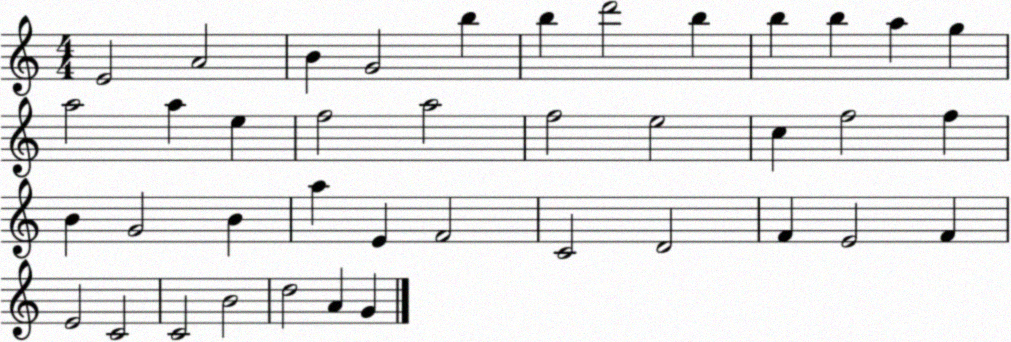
X:1
T:
M:4/4
L:1/8
K:C
E4 A4 | B2 G4 b2 | b2 d'4 b2 | b2 b2 a2 g2 |
a4 a2 e2 | f4 a4 | f4 e4 | c2 f4 f2 |
B2 G4 B2 | a2 E2 F4 | C4 D4 | F2 E4 F2 |
E4 C4 | C4 B4 | d4 A2 G2 |]